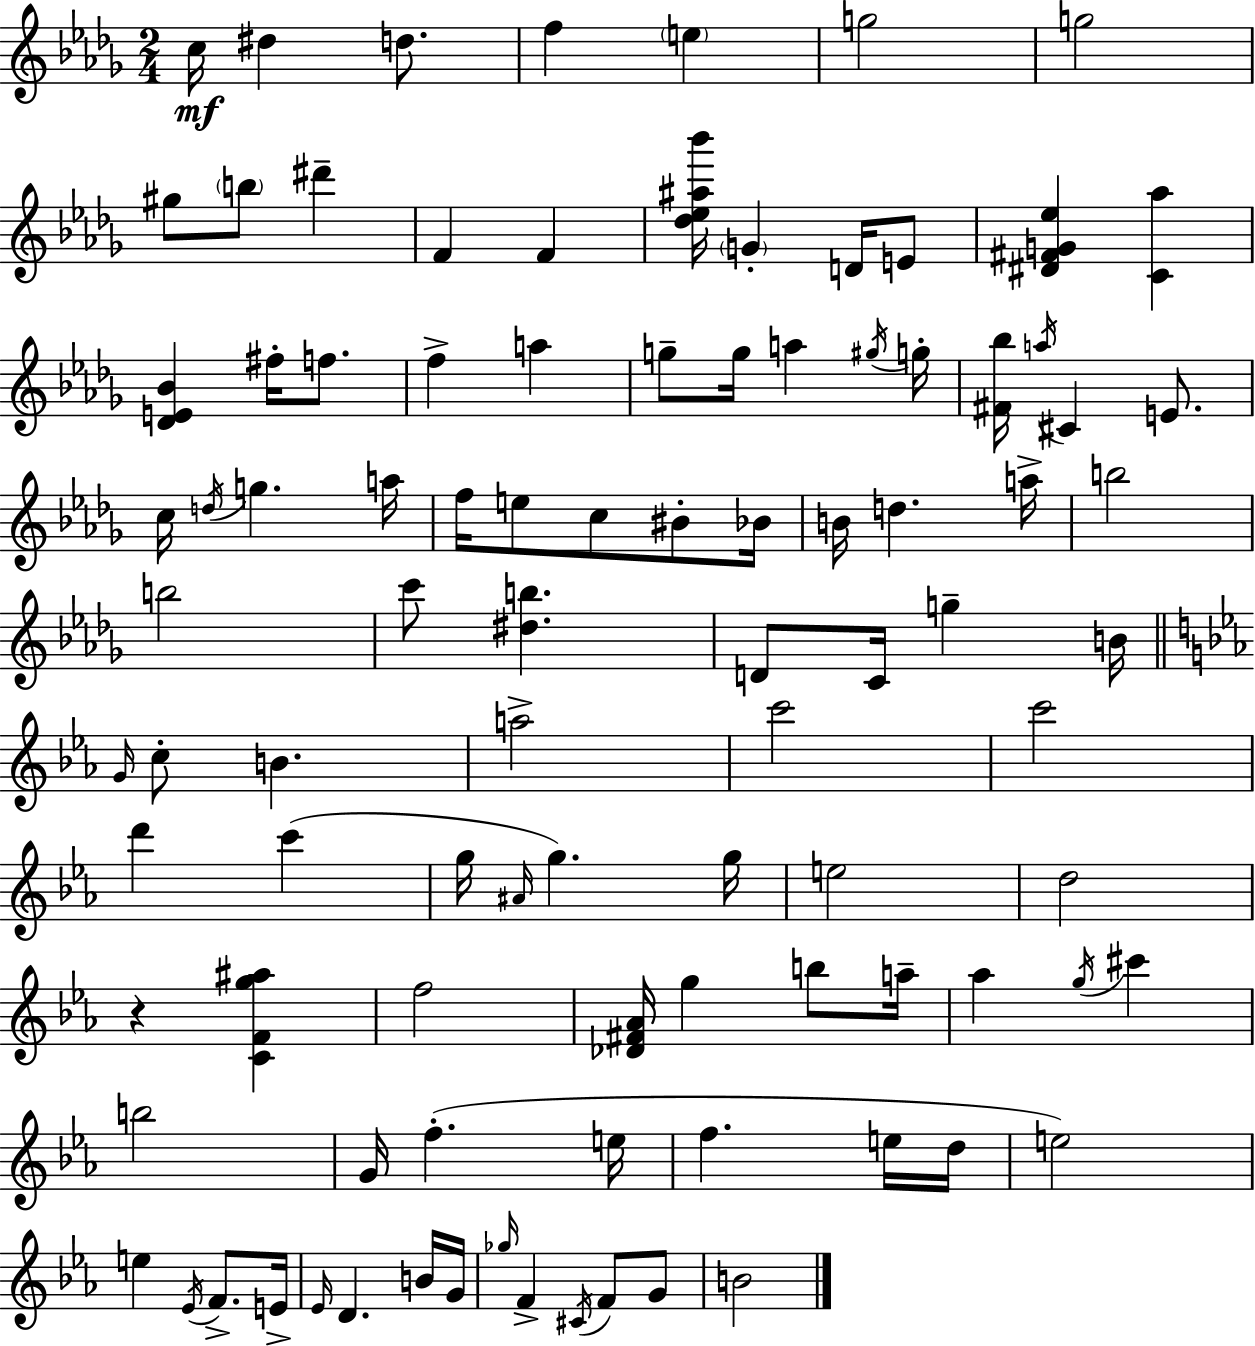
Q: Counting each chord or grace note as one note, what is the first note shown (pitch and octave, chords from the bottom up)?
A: C5